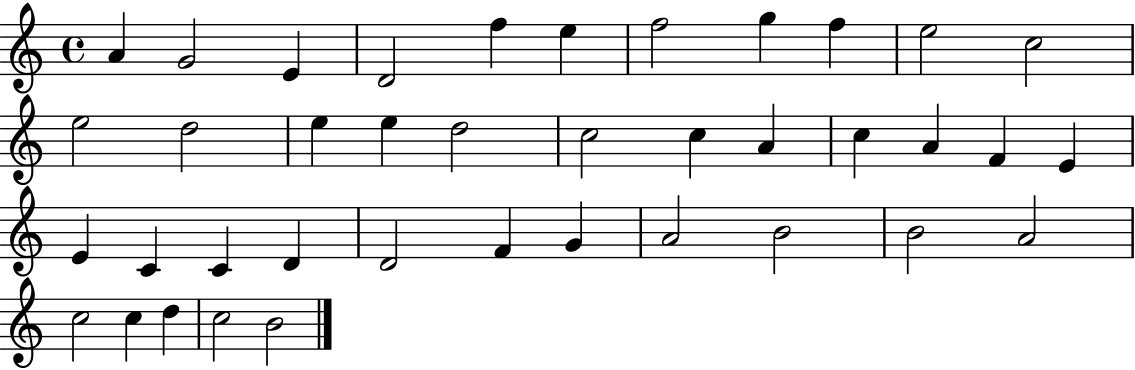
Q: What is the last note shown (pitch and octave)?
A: B4